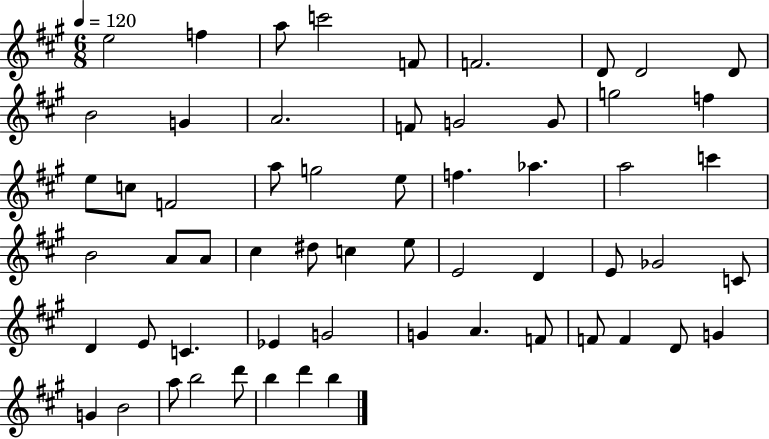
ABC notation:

X:1
T:
M:6/8
L:1/8
Q:1/4=120
K:A
e4 =f2 | a =c'4 =F | =F6 | D D4 D |
B4 =G2 | A6 | =F =G4 =G | =g4 =f2 |
e =c =F4 | a =g4 e | =f3 _a3 | a4 =c'2 |
B4 A A | c2 ^d =c2 e | E4 D2 | E _G4 =C |
D2 E =C3 | _E2 =G4 | =G2 A3 =F | =F =F2 D =G2 |
=G2 B4 | a b4 d' | b2 d'2 b2 |]